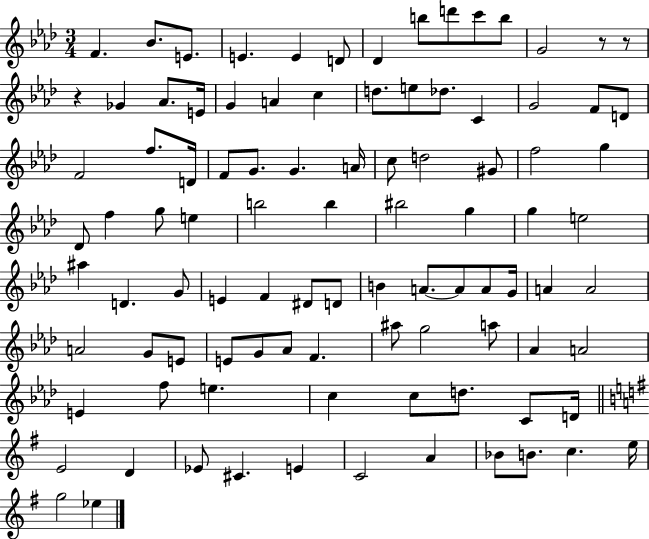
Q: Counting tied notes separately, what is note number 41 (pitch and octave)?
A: E5